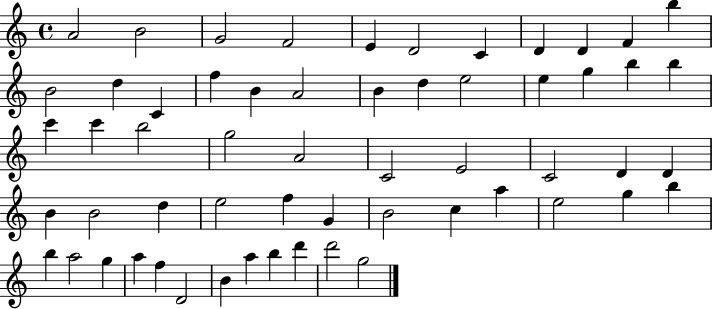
A4/h B4/h G4/h F4/h E4/q D4/h C4/q D4/q D4/q F4/q B5/q B4/h D5/q C4/q F5/q B4/q A4/h B4/q D5/q E5/h E5/q G5/q B5/q B5/q C6/q C6/q B5/h G5/h A4/h C4/h E4/h C4/h D4/q D4/q B4/q B4/h D5/q E5/h F5/q G4/q B4/h C5/q A5/q E5/h G5/q B5/q B5/q A5/h G5/q A5/q F5/q D4/h B4/q A5/q B5/q D6/q D6/h G5/h